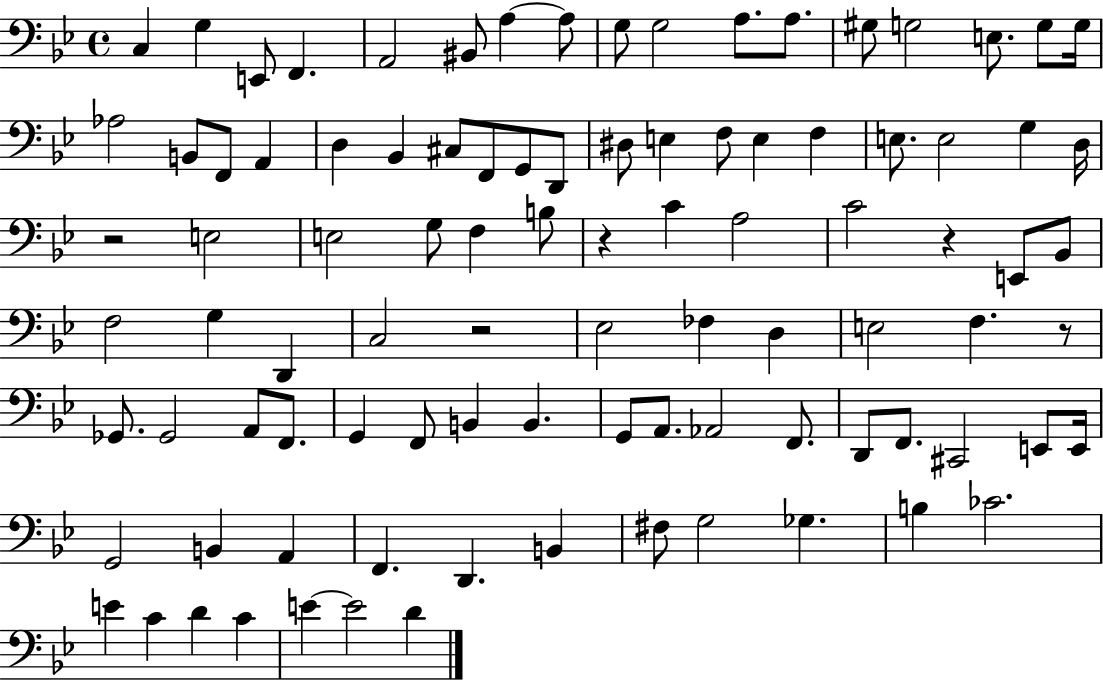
{
  \clef bass
  \time 4/4
  \defaultTimeSignature
  \key bes \major
  c4 g4 e,8 f,4. | a,2 bis,8 a4~ a8 | g8 g2 a8. a8. | gis8 g2 e8. g8 g16 | \break aes2 b,8 f,8 a,4 | d4 bes,4 cis8 f,8 g,8 d,8 | dis8 e4 f8 e4 f4 | e8. e2 g4 d16 | \break r2 e2 | e2 g8 f4 b8 | r4 c'4 a2 | c'2 r4 e,8 bes,8 | \break f2 g4 d,4 | c2 r2 | ees2 fes4 d4 | e2 f4. r8 | \break ges,8. ges,2 a,8 f,8. | g,4 f,8 b,4 b,4. | g,8 a,8. aes,2 f,8. | d,8 f,8. cis,2 e,8 e,16 | \break g,2 b,4 a,4 | f,4. d,4. b,4 | fis8 g2 ges4. | b4 ces'2. | \break e'4 c'4 d'4 c'4 | e'4~ e'2 d'4 | \bar "|."
}